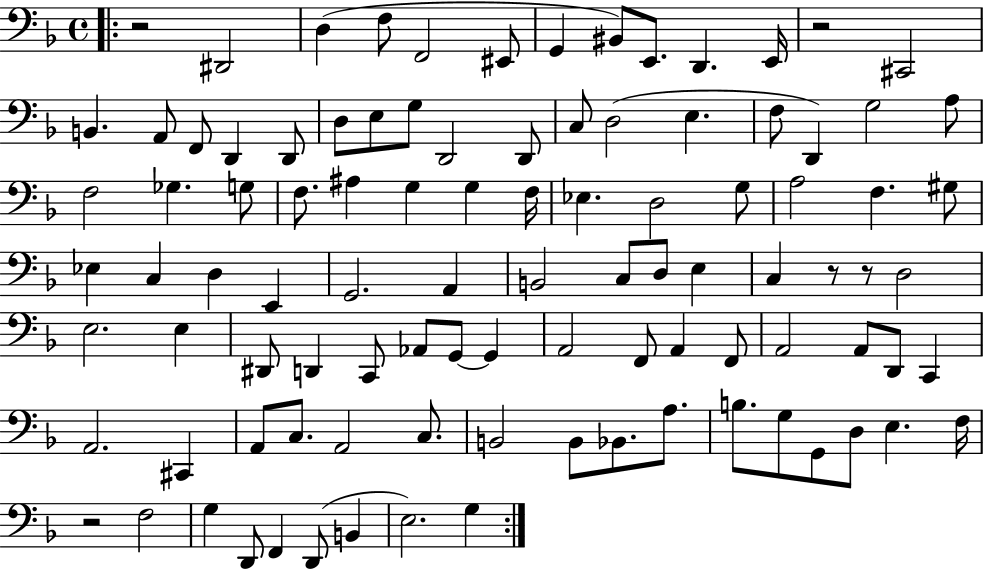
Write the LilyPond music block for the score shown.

{
  \clef bass
  \time 4/4
  \defaultTimeSignature
  \key f \major
  \repeat volta 2 { \bar ".|:" r2 dis,2 | d4( f8 f,2 eis,8 | g,4 bis,8) e,8. d,4. e,16 | r2 cis,2 | \break b,4. a,8 f,8 d,4 d,8 | d8 e8 g8 d,2 d,8 | c8 d2( e4. | f8 d,4) g2 a8 | \break f2 ges4. g8 | f8. ais4 g4 g4 f16 | ees4. d2 g8 | a2 f4. gis8 | \break ees4 c4 d4 e,4 | g,2. a,4 | b,2 c8 d8 e4 | c4 r8 r8 d2 | \break e2. e4 | dis,8 d,4 c,8 aes,8 g,8~ g,4 | a,2 f,8 a,4 f,8 | a,2 a,8 d,8 c,4 | \break a,2. cis,4 | a,8 c8. a,2 c8. | b,2 b,8 bes,8. a8. | b8. g8 g,8 d8 e4. f16 | \break r2 f2 | g4 d,8 f,4 d,8( b,4 | e2.) g4 | }
}